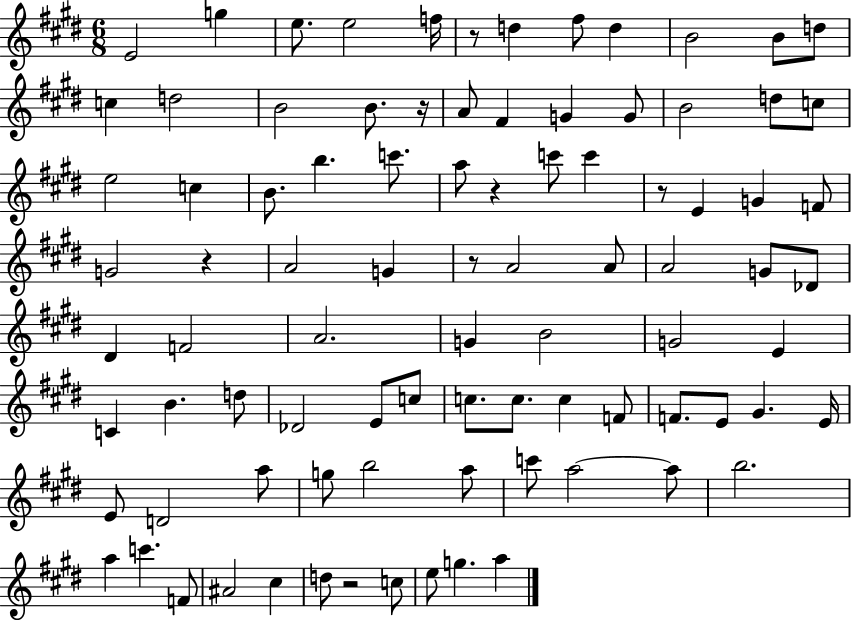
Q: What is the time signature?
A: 6/8